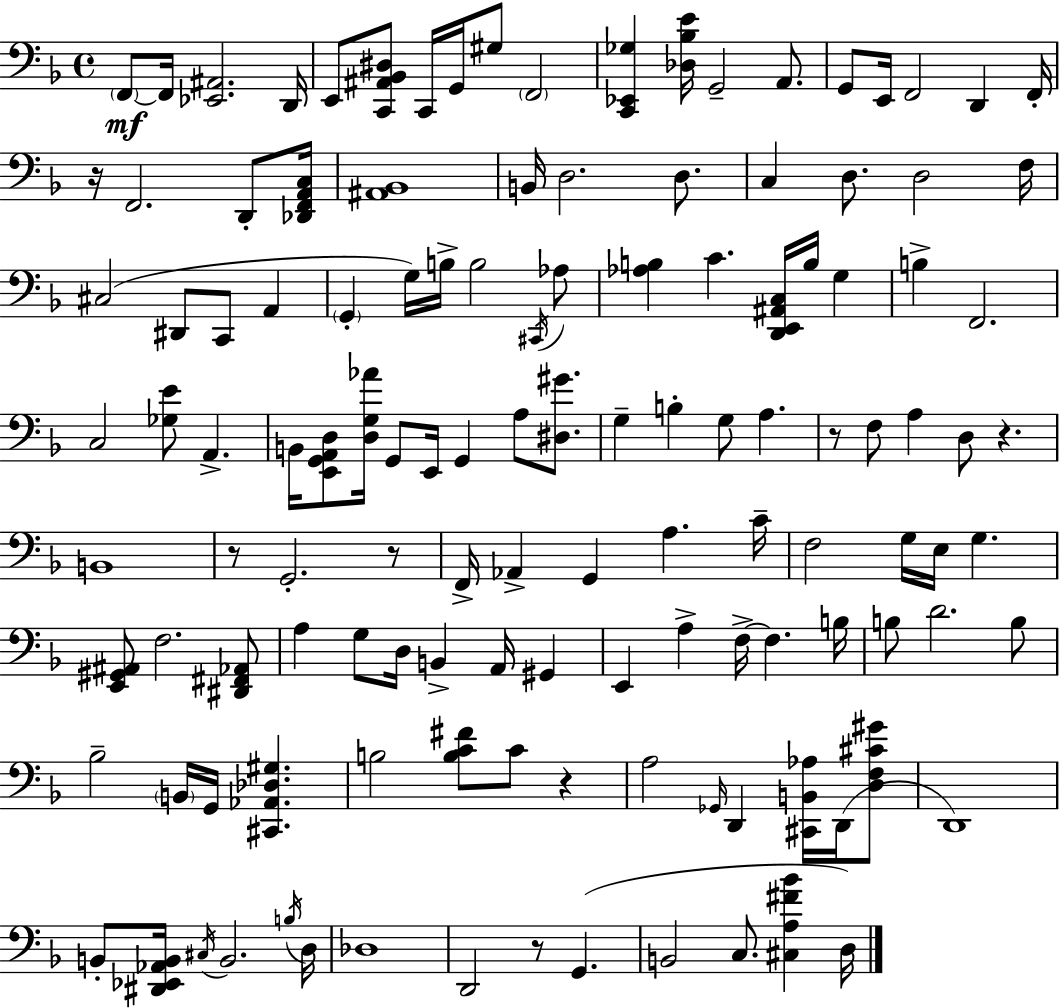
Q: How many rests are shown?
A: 7